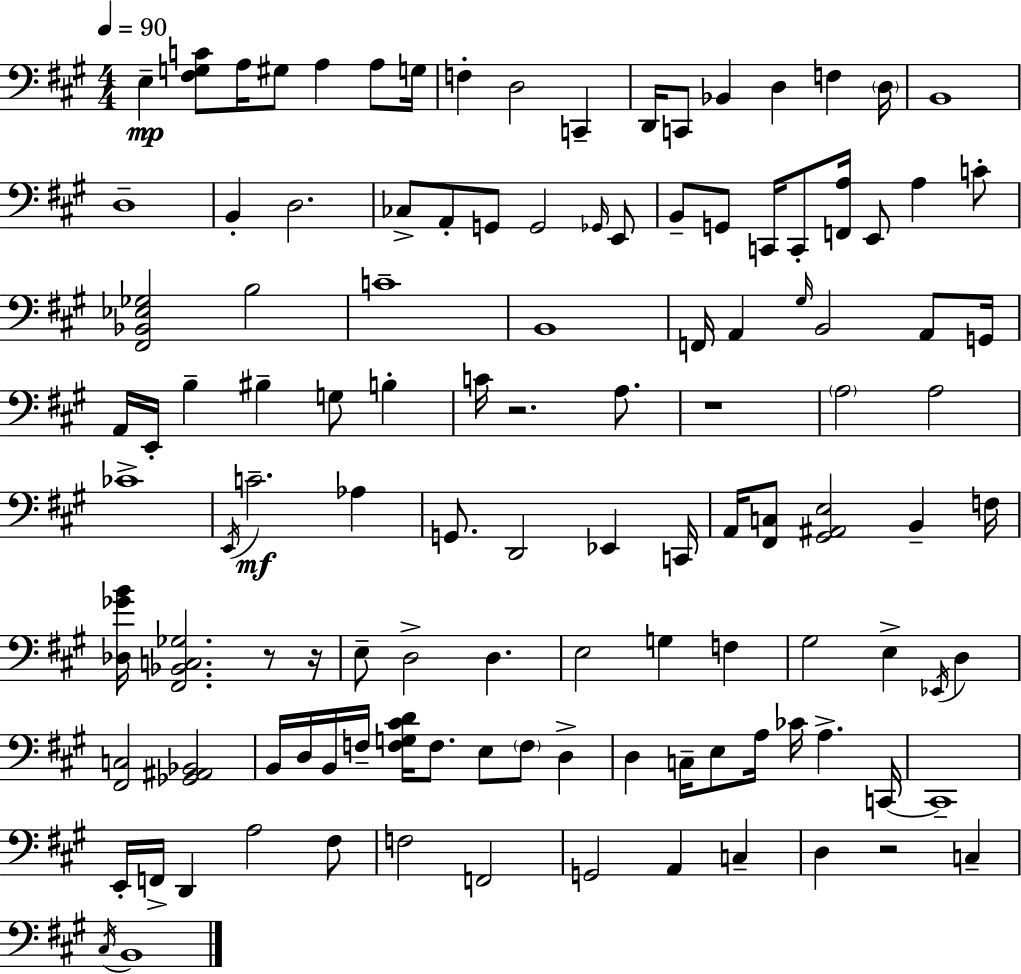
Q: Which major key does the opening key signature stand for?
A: A major